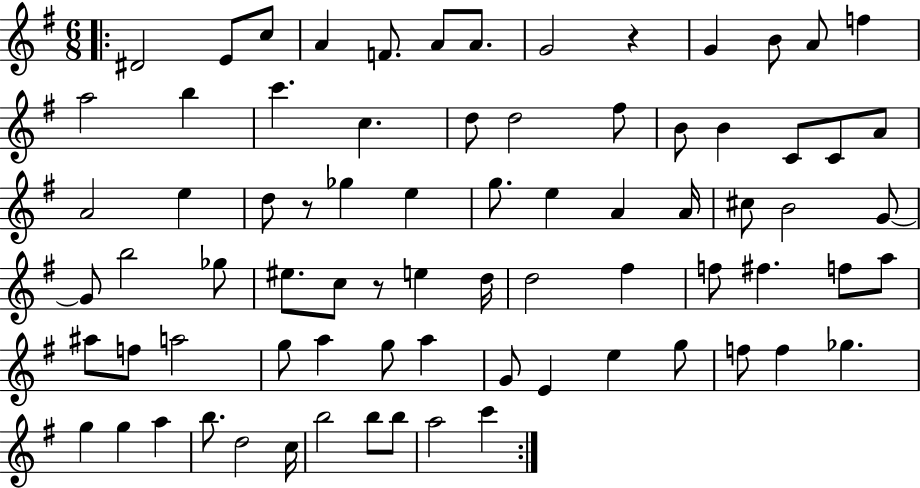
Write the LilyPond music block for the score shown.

{
  \clef treble
  \numericTimeSignature
  \time 6/8
  \key g \major
  \repeat volta 2 { \bar ".|:" dis'2 e'8 c''8 | a'4 f'8. a'8 a'8. | g'2 r4 | g'4 b'8 a'8 f''4 | \break a''2 b''4 | c'''4. c''4. | d''8 d''2 fis''8 | b'8 b'4 c'8 c'8 a'8 | \break a'2 e''4 | d''8 r8 ges''4 e''4 | g''8. e''4 a'4 a'16 | cis''8 b'2 g'8~ | \break g'8 b''2 ges''8 | eis''8. c''8 r8 e''4 d''16 | d''2 fis''4 | f''8 fis''4. f''8 a''8 | \break ais''8 f''8 a''2 | g''8 a''4 g''8 a''4 | g'8 e'4 e''4 g''8 | f''8 f''4 ges''4. | \break g''4 g''4 a''4 | b''8. d''2 c''16 | b''2 b''8 b''8 | a''2 c'''4 | \break }
}